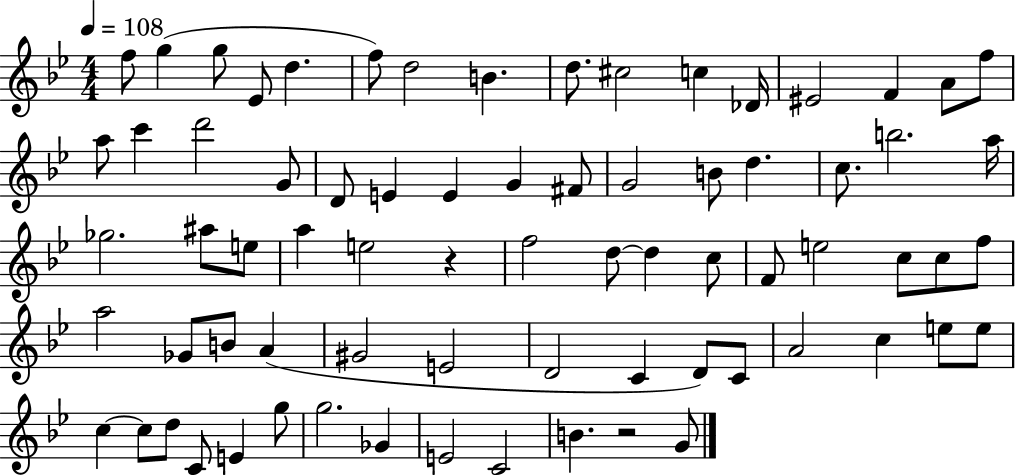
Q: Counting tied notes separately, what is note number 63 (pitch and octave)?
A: C4